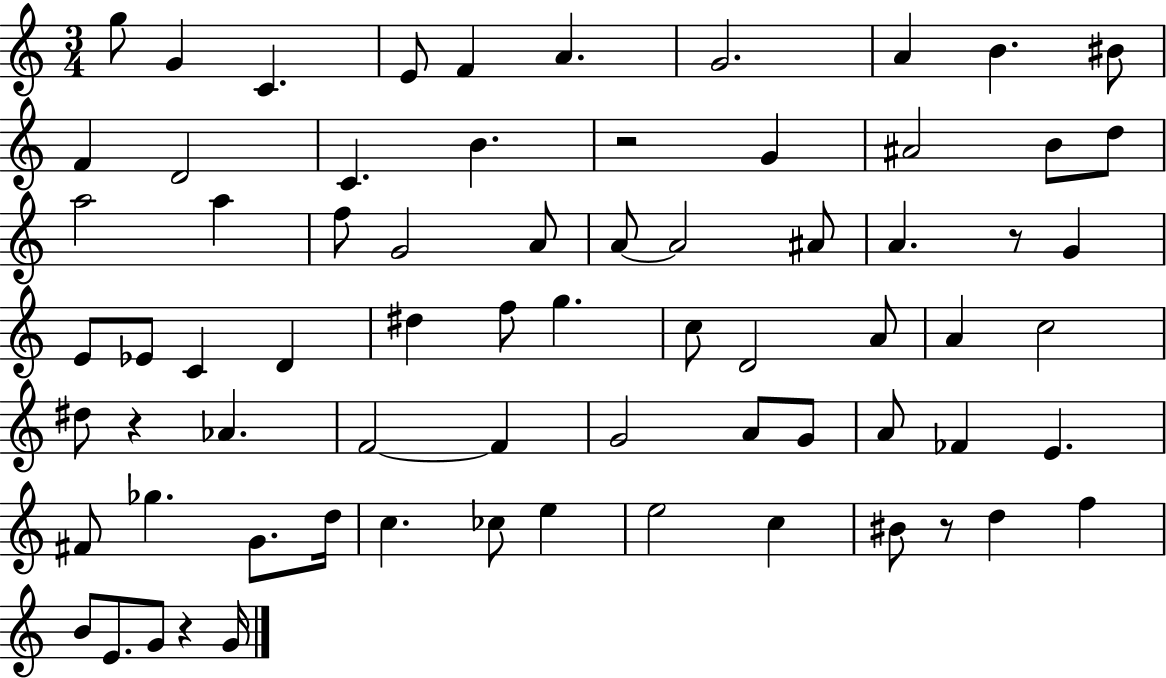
G5/e G4/q C4/q. E4/e F4/q A4/q. G4/h. A4/q B4/q. B#4/e F4/q D4/h C4/q. B4/q. R/h G4/q A#4/h B4/e D5/e A5/h A5/q F5/e G4/h A4/e A4/e A4/h A#4/e A4/q. R/e G4/q E4/e Eb4/e C4/q D4/q D#5/q F5/e G5/q. C5/e D4/h A4/e A4/q C5/h D#5/e R/q Ab4/q. F4/h F4/q G4/h A4/e G4/e A4/e Fb4/q E4/q. F#4/e Gb5/q. G4/e. D5/s C5/q. Cb5/e E5/q E5/h C5/q B#4/e R/e D5/q F5/q B4/e E4/e. G4/e R/q G4/s